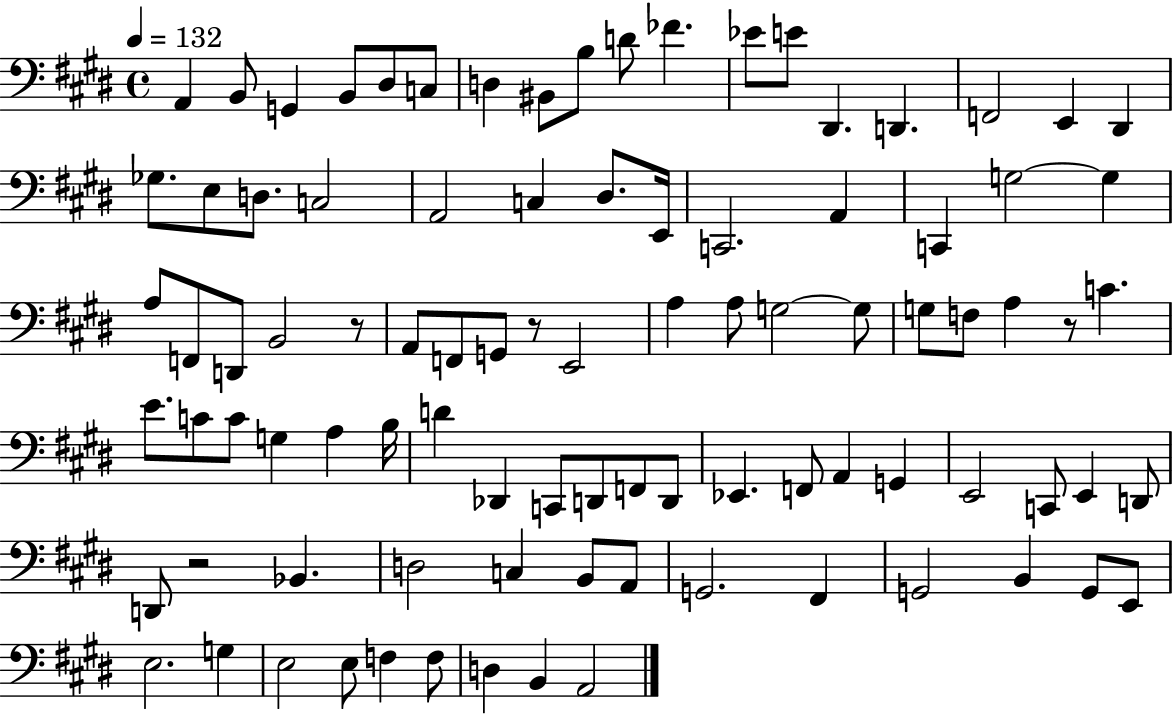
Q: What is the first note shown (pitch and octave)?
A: A2